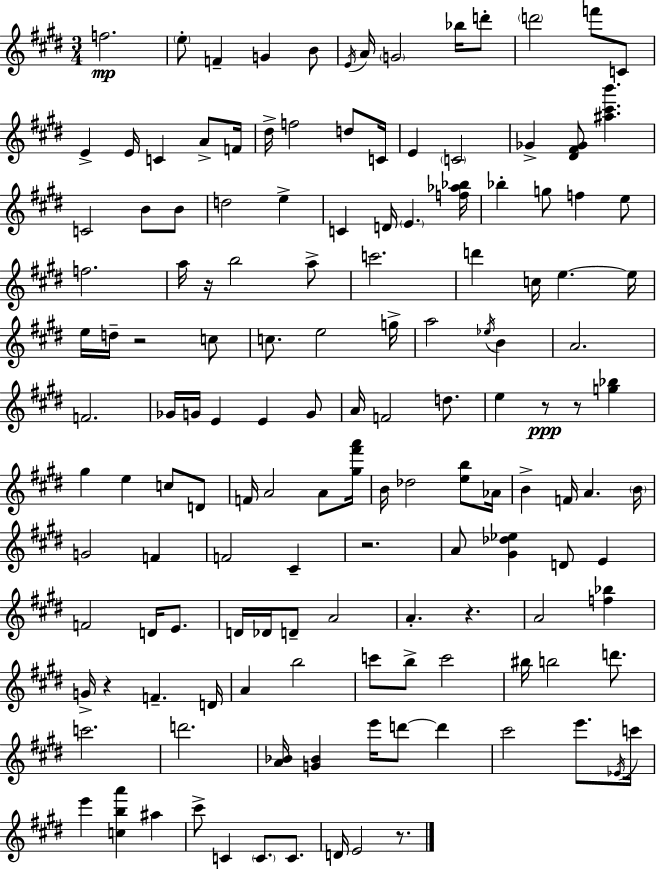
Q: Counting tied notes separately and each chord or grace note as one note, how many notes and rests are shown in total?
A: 143